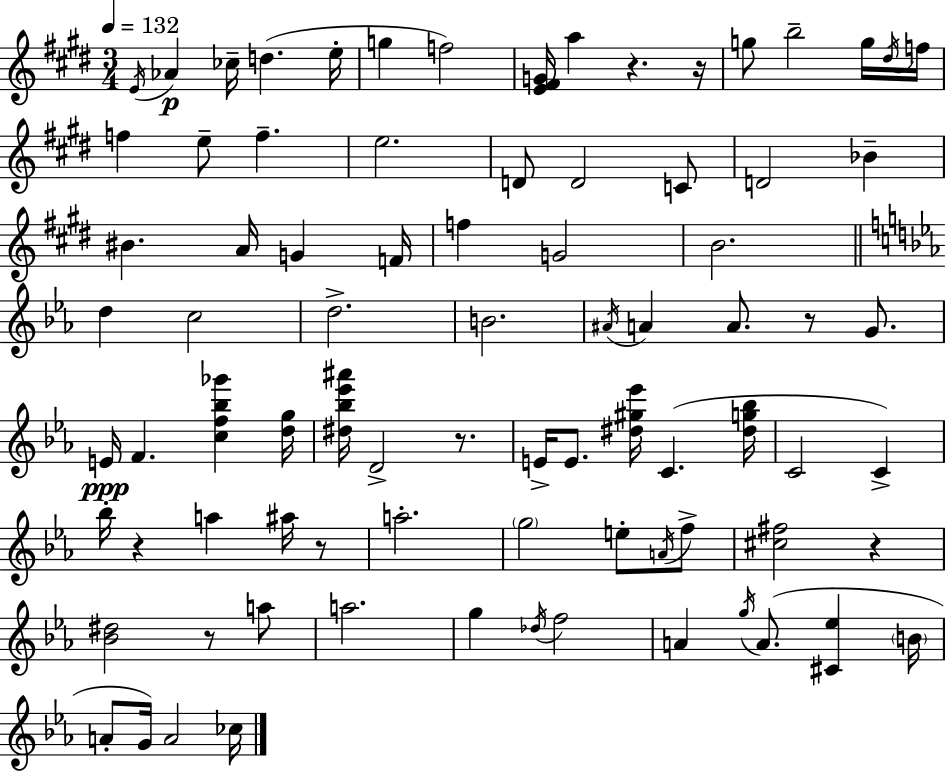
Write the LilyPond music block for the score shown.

{
  \clef treble
  \numericTimeSignature
  \time 3/4
  \key e \major
  \tempo 4 = 132
  \acciaccatura { e'16 }\p aes'4 ces''16-- d''4.( e''16-. | g''4 f''2) | <e' fis' g'>16 a''4 r4. r16 | g''8 b''2-- g''16 \acciaccatura { dis''16 } f''16 | \break f''4 e''8-- f''4.-- | e''2. | d'8 d'2 c'8 | d'2 bes'4-- | \break bis'4. a'16 g'4 f'16 | f''4 g'2 | b'2. | \bar "||" \break \key ees \major d''4 c''2 | d''2.-> | b'2. | \acciaccatura { ais'16 } a'4 a'8. r8 g'8. | \break e'16\ppp f'4. <c'' f'' bes'' ges'''>4 <d'' g''>16 | <dis'' bes'' ees''' ais'''>16 d'2-> r8. | e'16-> e'8. <dis'' gis'' ees'''>16 c'4.( <dis'' g'' bes''>16 | c'2 c'4->) | \break bes''16-. r4 a''4 ais''16 r8 | a''2.-. | \parenthesize g''2 e''8-. \acciaccatura { a'16 } f''8-> | <cis'' fis''>2 r4 | \break <bes' dis''>2 r8 a''8 | a''2. | g''4 \acciaccatura { des''16 } f''2 | a'4 \acciaccatura { g''16 } a'8.( <cis' ees''>4 \parenthesize b'16 | \break a'8-. g'16) a'2 ces''16 | \bar "|."
}